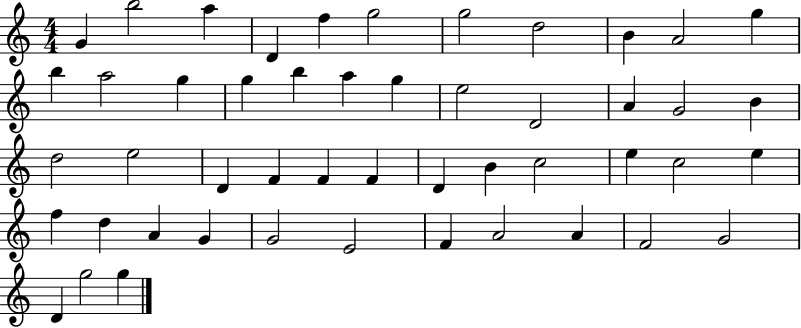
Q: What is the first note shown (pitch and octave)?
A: G4